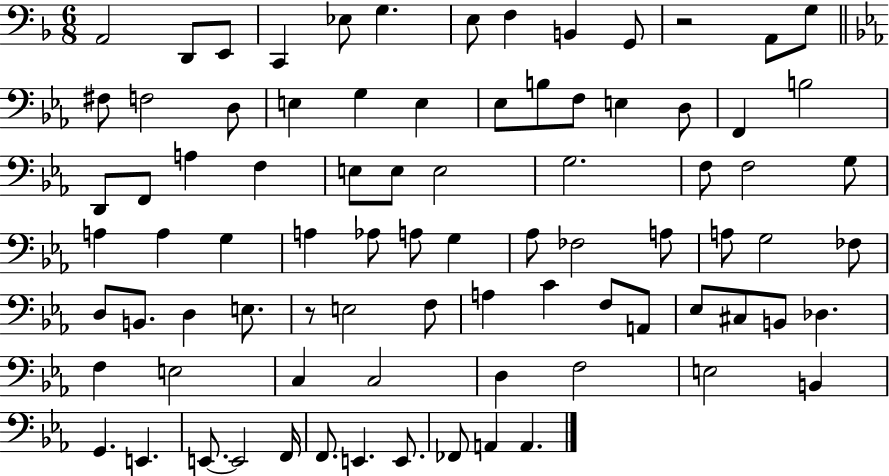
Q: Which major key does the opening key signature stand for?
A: F major